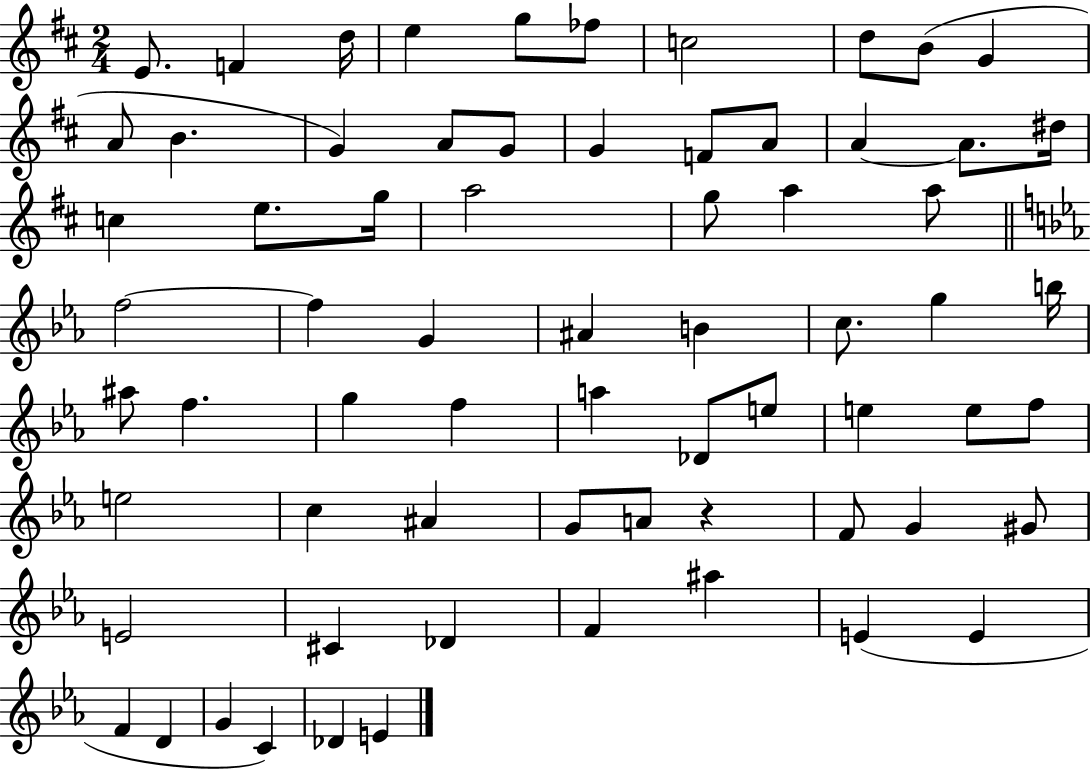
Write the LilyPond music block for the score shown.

{
  \clef treble
  \numericTimeSignature
  \time 2/4
  \key d \major
  e'8. f'4 d''16 | e''4 g''8 fes''8 | c''2 | d''8 b'8( g'4 | \break a'8 b'4. | g'4) a'8 g'8 | g'4 f'8 a'8 | a'4~ a'8. dis''16 | \break c''4 e''8. g''16 | a''2 | g''8 a''4 a''8 | \bar "||" \break \key ees \major f''2~ | f''4 g'4 | ais'4 b'4 | c''8. g''4 b''16 | \break ais''8 f''4. | g''4 f''4 | a''4 des'8 e''8 | e''4 e''8 f''8 | \break e''2 | c''4 ais'4 | g'8 a'8 r4 | f'8 g'4 gis'8 | \break e'2 | cis'4 des'4 | f'4 ais''4 | e'4( e'4 | \break f'4 d'4 | g'4 c'4) | des'4 e'4 | \bar "|."
}